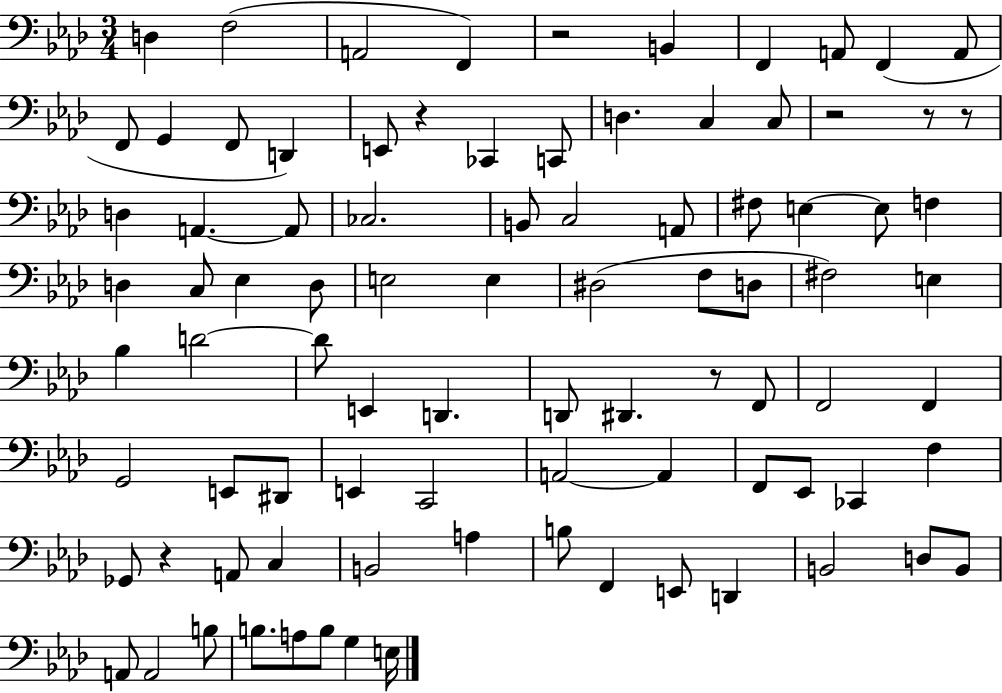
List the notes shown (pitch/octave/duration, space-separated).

D3/q F3/h A2/h F2/q R/h B2/q F2/q A2/e F2/q A2/e F2/e G2/q F2/e D2/q E2/e R/q Cb2/q C2/e D3/q. C3/q C3/e R/h R/e R/e D3/q A2/q. A2/e Cb3/h. B2/e C3/h A2/e F#3/e E3/q E3/e F3/q D3/q C3/e Eb3/q D3/e E3/h E3/q D#3/h F3/e D3/e F#3/h E3/q Bb3/q D4/h D4/e E2/q D2/q. D2/e D#2/q. R/e F2/e F2/h F2/q G2/h E2/e D#2/e E2/q C2/h A2/h A2/q F2/e Eb2/e Cb2/q F3/q Gb2/e R/q A2/e C3/q B2/h A3/q B3/e F2/q E2/e D2/q B2/h D3/e B2/e A2/e A2/h B3/e B3/e. A3/e B3/e G3/q E3/s